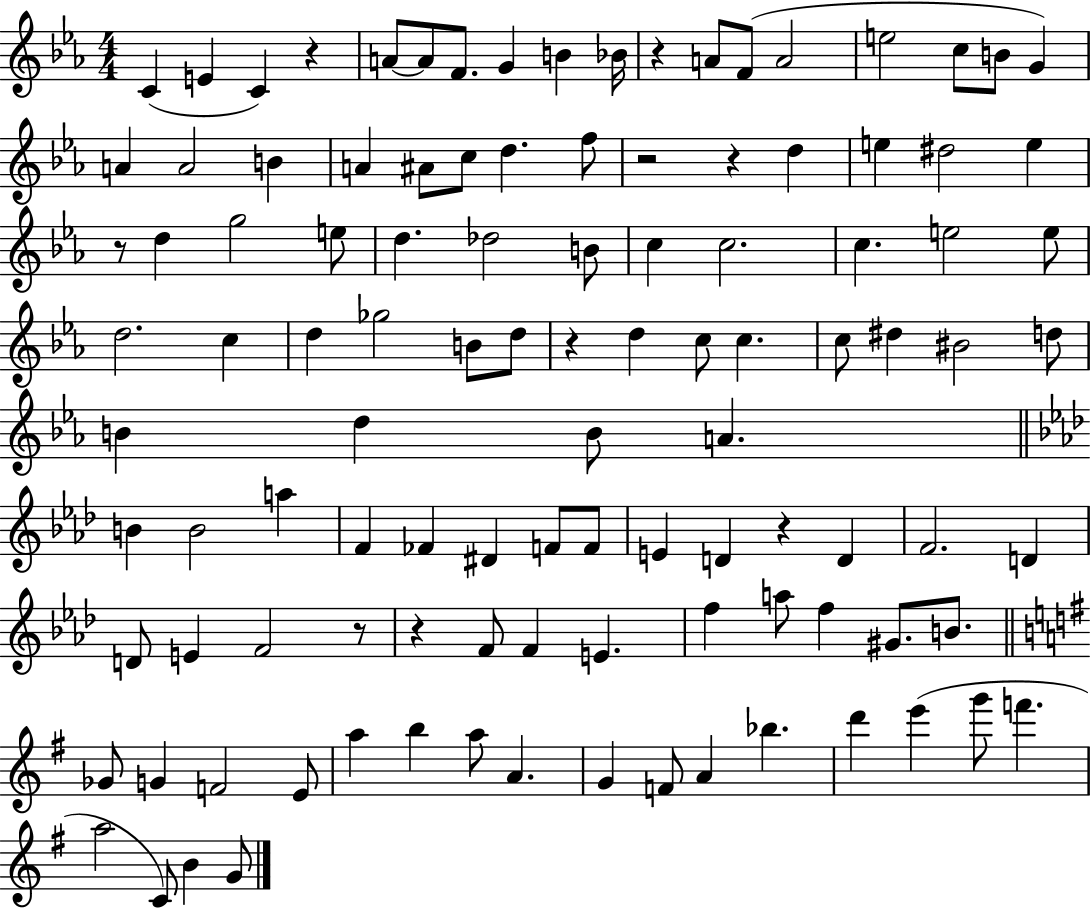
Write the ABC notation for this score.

X:1
T:
M:4/4
L:1/8
K:Eb
(C2 =E2 C2) z2 | =A- =A F3/2 G2 =B2 _B/2 | z2 =A (F =A4 | =e4 c =B G2) |
=A2 =A4 =B2 | =A2 ^A c d3 f | z4 z2 d2 | =e2 ^d4 =e2 |
z d2 g4 =e | d3 _d4 =B | c2 c6 | c3 =e4 =e |
d6 c2 | d2 _g4 =B d | z2 d2 c c3 | c ^d2 ^B4 =d |
=B2 d2 =B =A3 ||
K:Ab
=B2 =B4 =a2 | F2 _F2 ^D2 =F =F | =E2 =D2 z2 =D2 | F6 =D2 |
=D =E2 F4 z | z2 F F2 =E3 | f2 =a f2 ^G3/2 =B3/2 ||
K:G
_G =G2 =F4 E | a2 b2 a A3 | G2 =F A2 _b3 | d'2 (e'2 g' =f'3 |
a4 C) B2 G |]